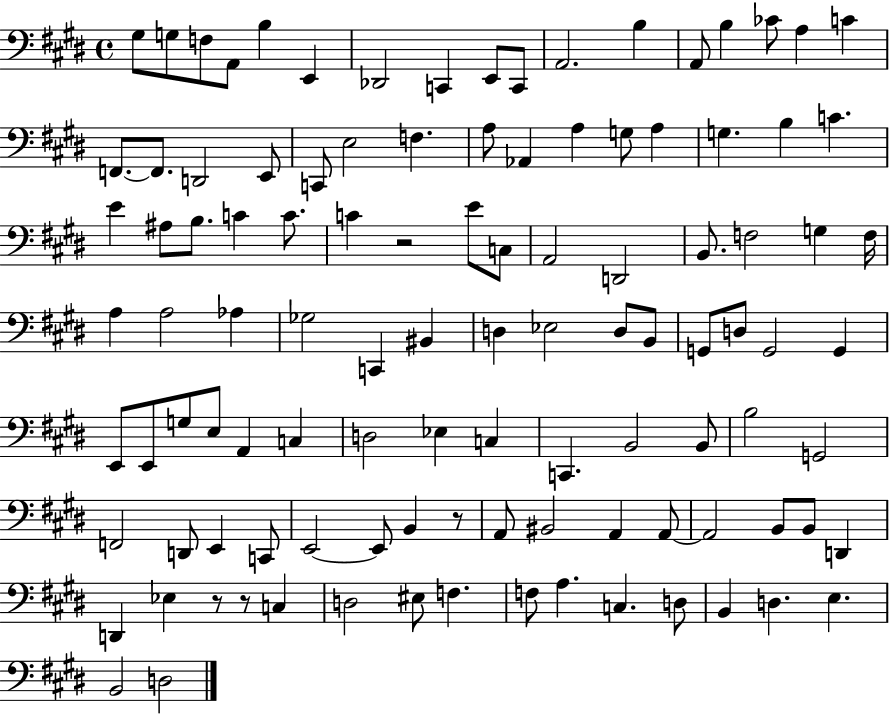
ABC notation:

X:1
T:
M:C
L:1/8
K:E clef=bass
G, =G, =F, A,, B,2 E,,2 | _D,,4 =C,,2 E,, =C,, | A,,6 B,2 | A,, B,2 _C A,2 =C2 |
=F,,3/2- =F,,3/2 =D,,4 E,, | =C,, E,4 =F,3 | A, _A,,2 =A,2 =G, =A,2 | =G,3 B,2 =C3 |
E2 ^A, B,3/2 =C2 =C3/2 | =C2 z4 E =C, | A,,4 =D,,4 | B,,3/2 =F,4 =G,2 =F,/2 |
A,2 A,4 _A,2 | _G,4 =C,,2 ^B,,2 | =D,2 _E,4 =D, B,, | =G,, =D, =G,,4 =G,,2 |
E,, E,, =G, E, A,,2 =C,2 | =D,4 _E,2 =C,2 | =C,,3 B,,4 B,, | B,4 =G,,4 |
=F,,4 =D,, E,,2 =C,, | E,,4- E,, B,,2 z | A,, ^B,,4 A,,2 A,,- | A,,4 B,, B,, =D,,2 |
=D,,2 _E,2 z z =C,2 | =D,4 ^E, =F,3 | =F, A,3 =C,3 =D, | B,,2 =D,3 E,3 |
B,,4 =D,4 |]